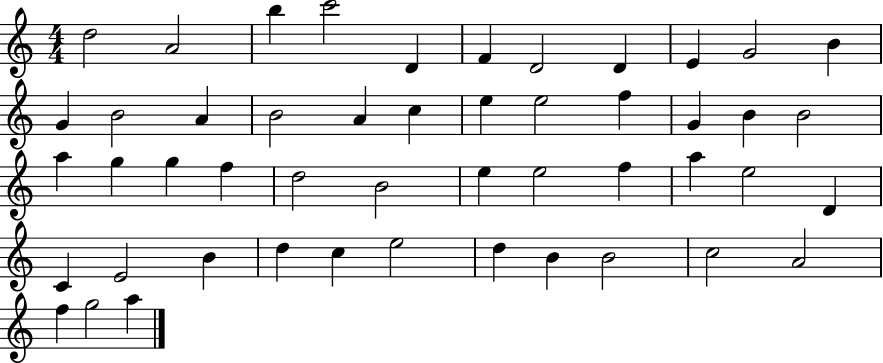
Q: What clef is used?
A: treble